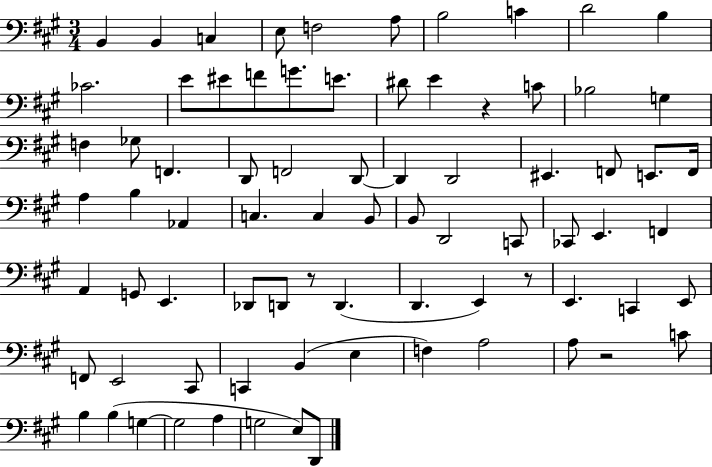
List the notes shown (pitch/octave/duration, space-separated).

B2/q B2/q C3/q E3/e F3/h A3/e B3/h C4/q D4/h B3/q Cb4/h. E4/e E#4/e F4/e G4/e. E4/e. D#4/e E4/q R/q C4/e Bb3/h G3/q F3/q Gb3/e F2/q. D2/e F2/h D2/e D2/q D2/h E#2/q. F2/e E2/e. F2/s A3/q B3/q Ab2/q C3/q. C3/q B2/e B2/e D2/h C2/e Cb2/e E2/q. F2/q A2/q G2/e E2/q. Db2/e D2/e R/e D2/q. D2/q. E2/q R/e E2/q. C2/q E2/e F2/e E2/h C#2/e C2/q B2/q E3/q F3/q A3/h A3/e R/h C4/e B3/q B3/q G3/q G3/h A3/q G3/h E3/e D2/e